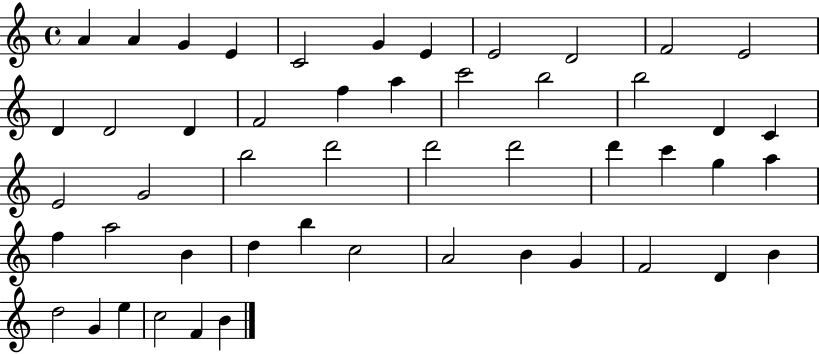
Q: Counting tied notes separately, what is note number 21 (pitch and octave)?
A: D4